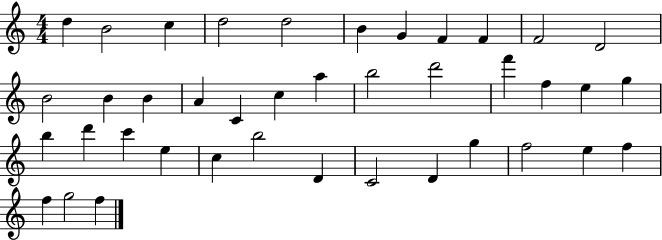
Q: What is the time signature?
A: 4/4